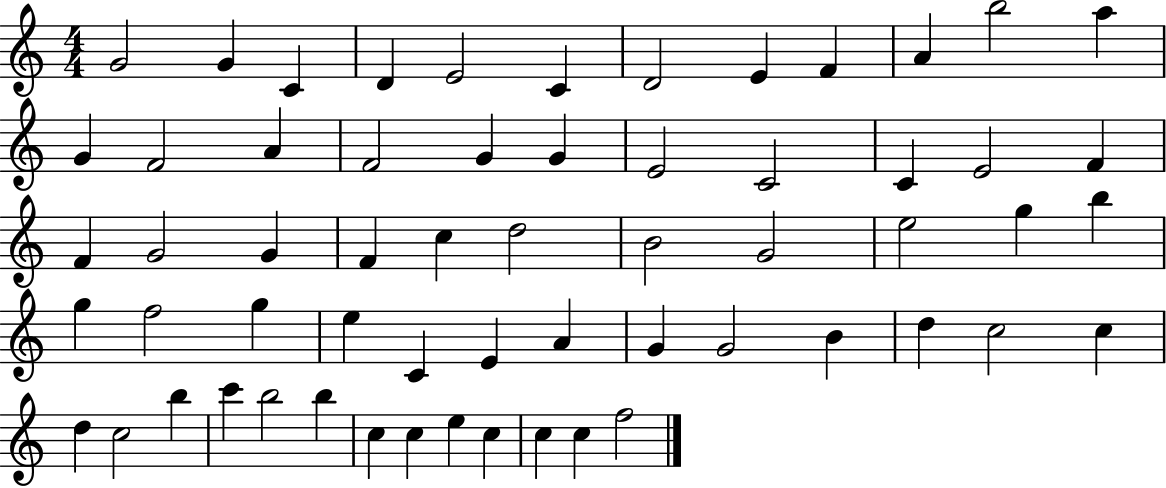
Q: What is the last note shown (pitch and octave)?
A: F5